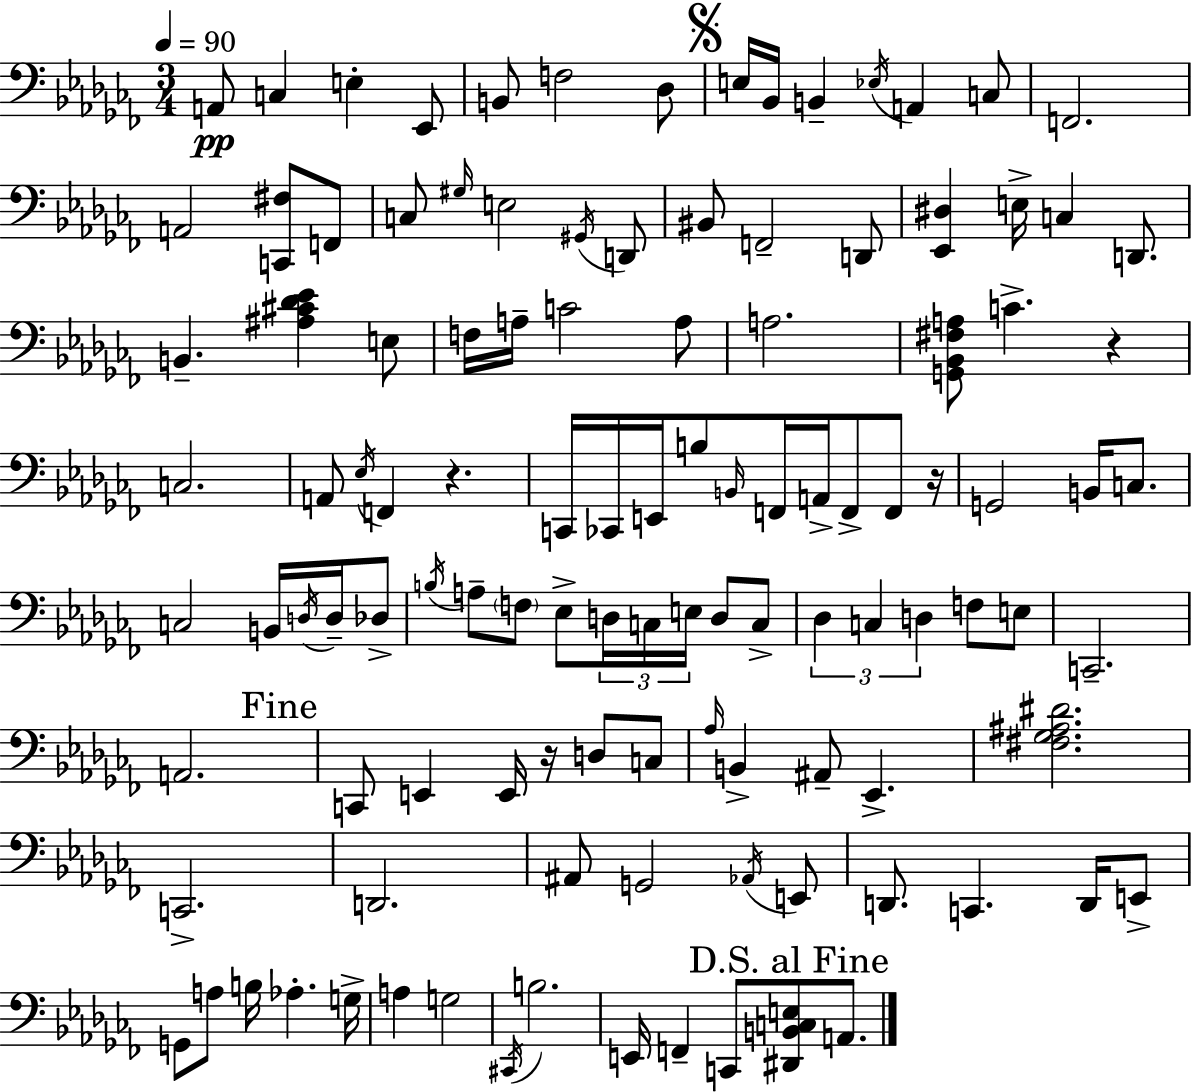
A2/e C3/q E3/q Eb2/e B2/e F3/h Db3/e E3/s Bb2/s B2/q {Eb3/s} A2/q C3/e F2/h. A2/h [C2,F#3]/e F2/e C3/e {G#3/s} E3/h {G#2/s} D2/e B#2/e F2/h D2/e [Eb2,D#3]/q E3/s C3/q D2/e. B2/q. [A#3,C#4,Db4,Eb4]/q E3/e F3/s A3/s C4/h A3/e A3/h. [G2,Bb2,F#3,A3]/e C4/q. R/q C3/h. A2/e {Eb3/s} F2/q R/q. C2/s Cb2/s E2/s B3/e {B2/s} F2/s A2/s F2/e F2/e R/s G2/h B2/s C3/e. C3/h B2/s {D3/s} D3/s Db3/e {B3/s} A3/e F3/e Eb3/e 3(D3/s C3/s E3/s) D3/e C3/e 3(Db3/q C3/q D3/q) F3/e E3/e C2/h. A2/h. C2/e E2/q E2/s R/s D3/e C3/e {Ab3/s} B2/q A#2/e Eb2/q. [F#3,Gb3,A#3,D#4]/h. C2/h. D2/h. A#2/e G2/h {Ab2/s} E2/e D2/e. C2/q. D2/s E2/e G2/e A3/e B3/s Ab3/q. G3/s A3/q G3/h {C#2/s} B3/h. E2/s F2/q C2/e [D#2,B2,C3,E3]/e A2/e.